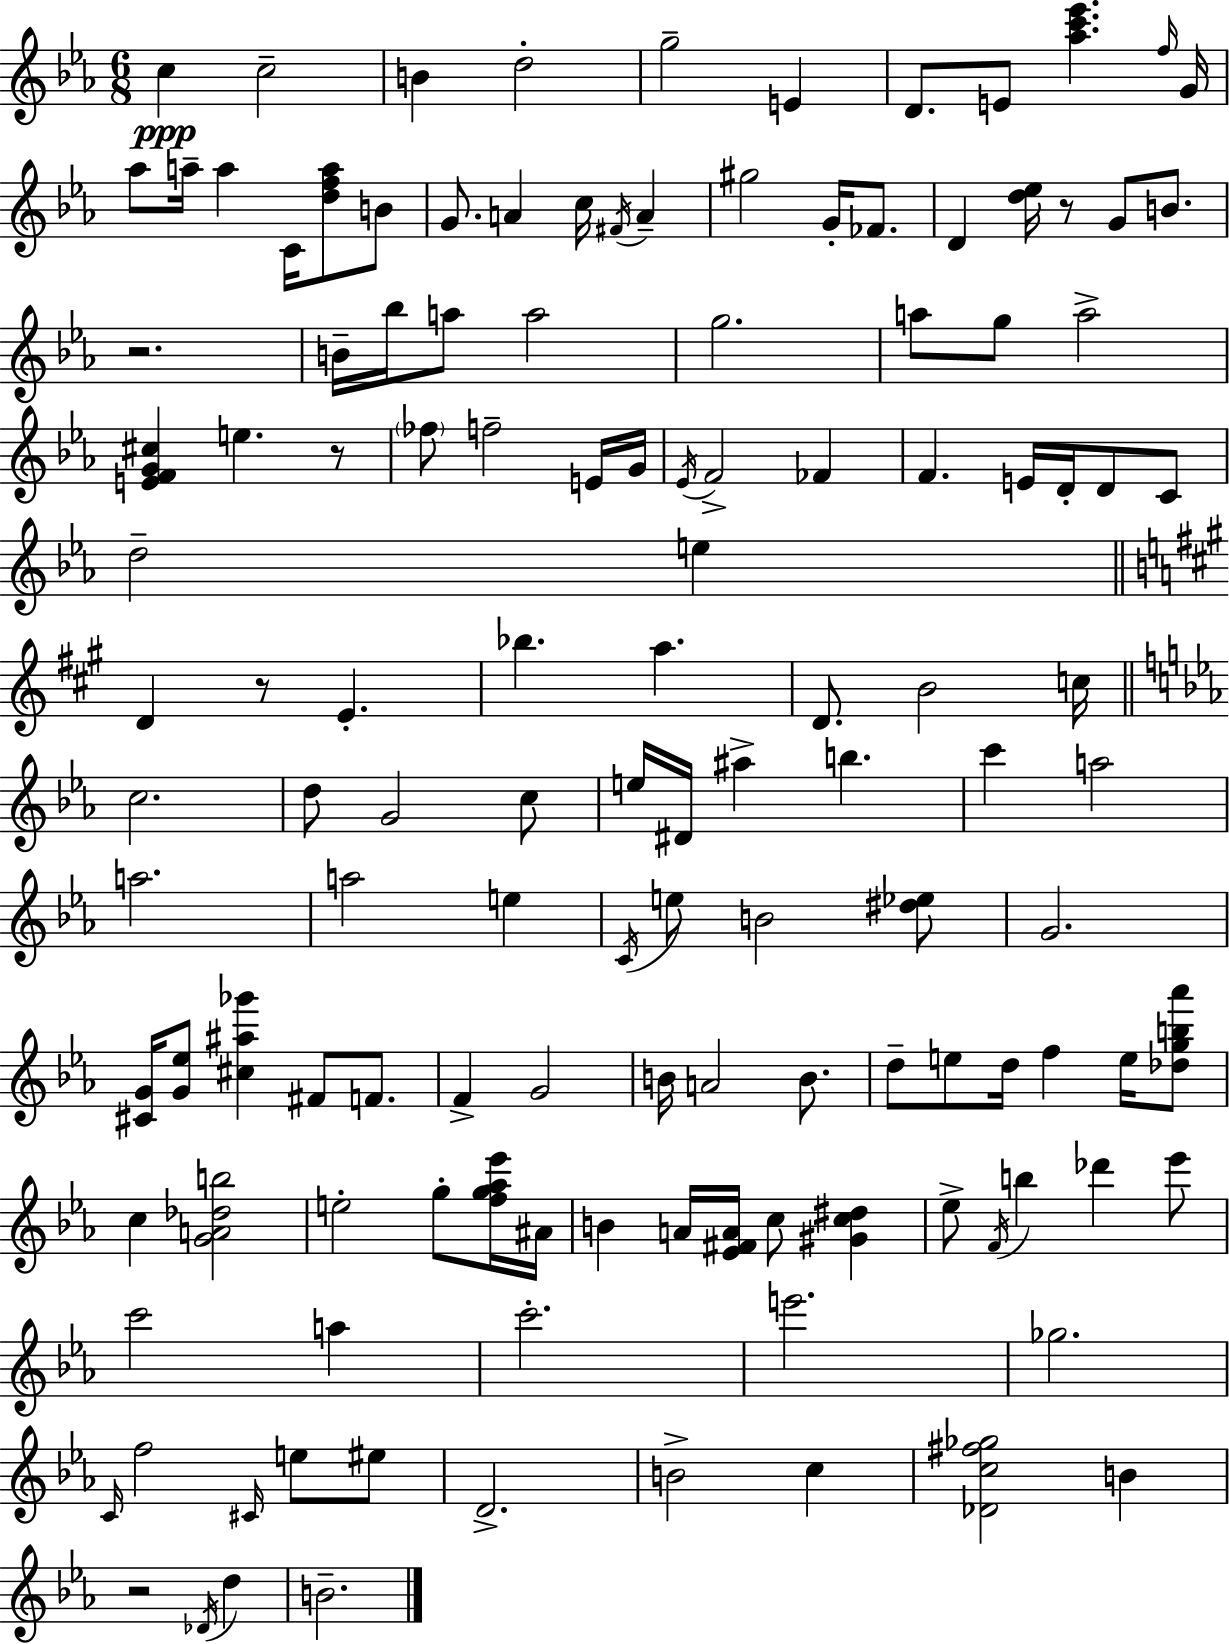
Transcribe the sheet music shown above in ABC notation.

X:1
T:
M:6/8
L:1/8
K:Cm
!ppp!c2 !tenuto!c4 | =B2 .d4 | !tenuto!g4 =E2 | D3/2 =E [ac'_e']3 {f/2} G/2 |
a !tenuto!=a/2 =a2 C/2 [df=a] =B | G3/2 =A2 c/2 {/^F/2} !tenuto!=A2 | ^g4 .=G/2 _F3/2 | D2 [de]/2 z G =B3/2 |
z6 | !tenuto!=B/2 _b/2 =a =a4 | g6 | =a g !accent!=a4 |
[=EFG^c]2 =e3 z | _f !tenuto!=f4 =E/2 G/2 | {/E/2} !accent!F4 _F2 | F3 =E/2 .D/2 D C |
!tenuto!d4 =e2 ||
K:A
D2 z .E3 | _b3 a3 | D3/2 B4 =c/2 ||
K:Eb
c6 | d G4 c | =e/2 ^D/2 !accent!^a2 =b3 | c'2 =a4 |
=a6 | =a4 =e2 | {/C/2} =e =B4 [^d_e] | G6 |
[^CG]/2 [Ge] [^c^a_g']2 ^F =F3/2 | !accent!F2 G4 | =B/2 =A4 =B3/2 | !tenuto!d =e d/2 f2 =e/2 [_dg=ba'] |
c2 [G=A_d=b]4 | .=e4 .g [fga_e']/2 ^A/2 | =B2 =A/2 [E^F=A]/2 c [^Gc^d]2 | !accent!e {/F/2} =b2 _d'2 e' |
c'4 =a2 | .c'6 | =e'6 | _g6 |
{C/2} f4 {^C/2} =e ^e | !accent!D6 | !accent!=B4 c2 | [_Dc^f_g]4 =B2 |
z4 {/_D/2} =d2 | !tenuto!=B6 |]